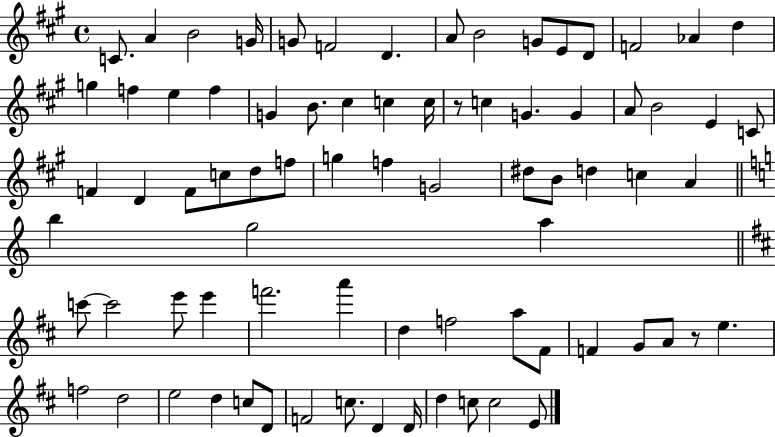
C4/e. A4/q B4/h G4/s G4/e F4/h D4/q. A4/e B4/h G4/e E4/e D4/e F4/h Ab4/q D5/q G5/q F5/q E5/q F5/q G4/q B4/e. C#5/q C5/q C5/s R/e C5/q G4/q. G4/q A4/e B4/h E4/q C4/e F4/q D4/q F4/e C5/e D5/e F5/e G5/q F5/q G4/h D#5/e B4/e D5/q C5/q A4/q B5/q G5/h A5/q C6/e C6/h E6/e E6/q F6/h. A6/q D5/q F5/h A5/e F#4/e F4/q G4/e A4/e R/e E5/q. F5/h D5/h E5/h D5/q C5/e D4/e F4/h C5/e. D4/q D4/s D5/q C5/e C5/h E4/e